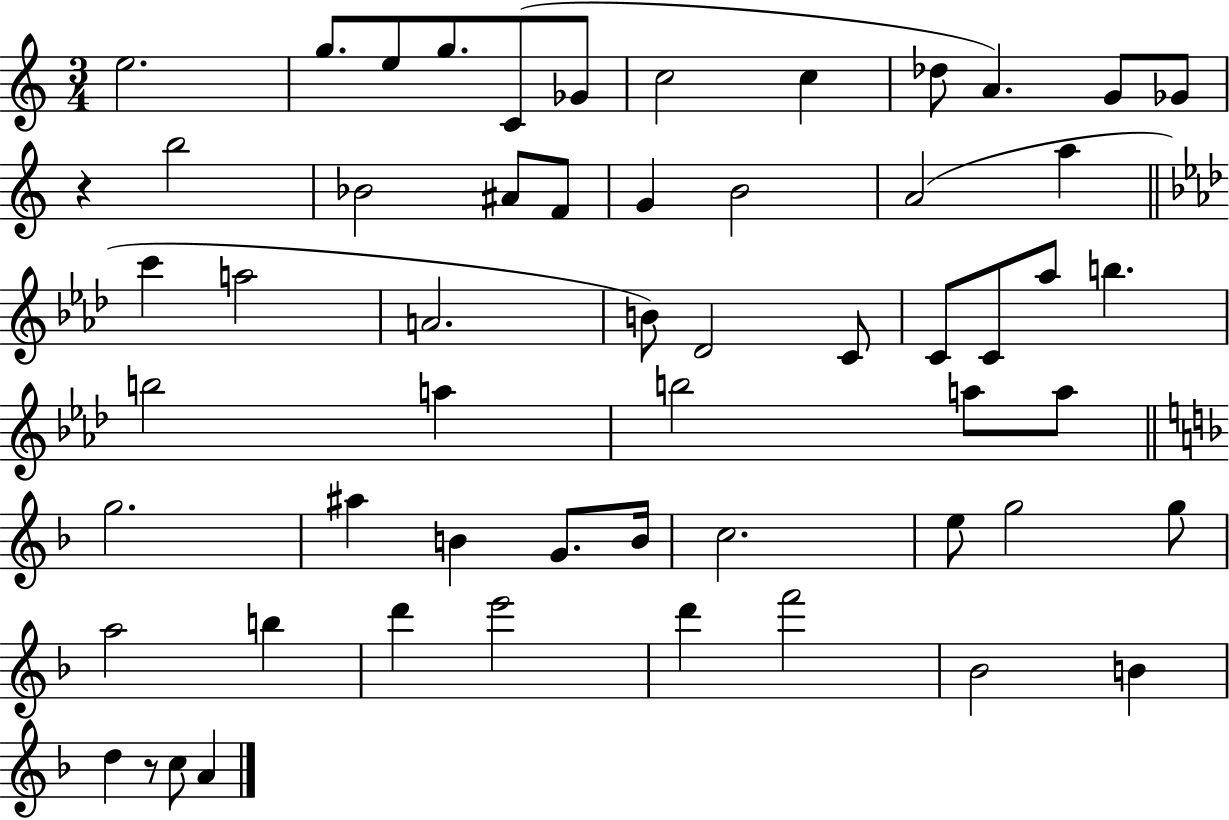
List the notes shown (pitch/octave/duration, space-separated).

E5/h. G5/e. E5/e G5/e. C4/e Gb4/e C5/h C5/q Db5/e A4/q. G4/e Gb4/e R/q B5/h Bb4/h A#4/e F4/e G4/q B4/h A4/h A5/q C6/q A5/h A4/h. B4/e Db4/h C4/e C4/e C4/e Ab5/e B5/q. B5/h A5/q B5/h A5/e A5/e G5/h. A#5/q B4/q G4/e. B4/s C5/h. E5/e G5/h G5/e A5/h B5/q D6/q E6/h D6/q F6/h Bb4/h B4/q D5/q R/e C5/e A4/q